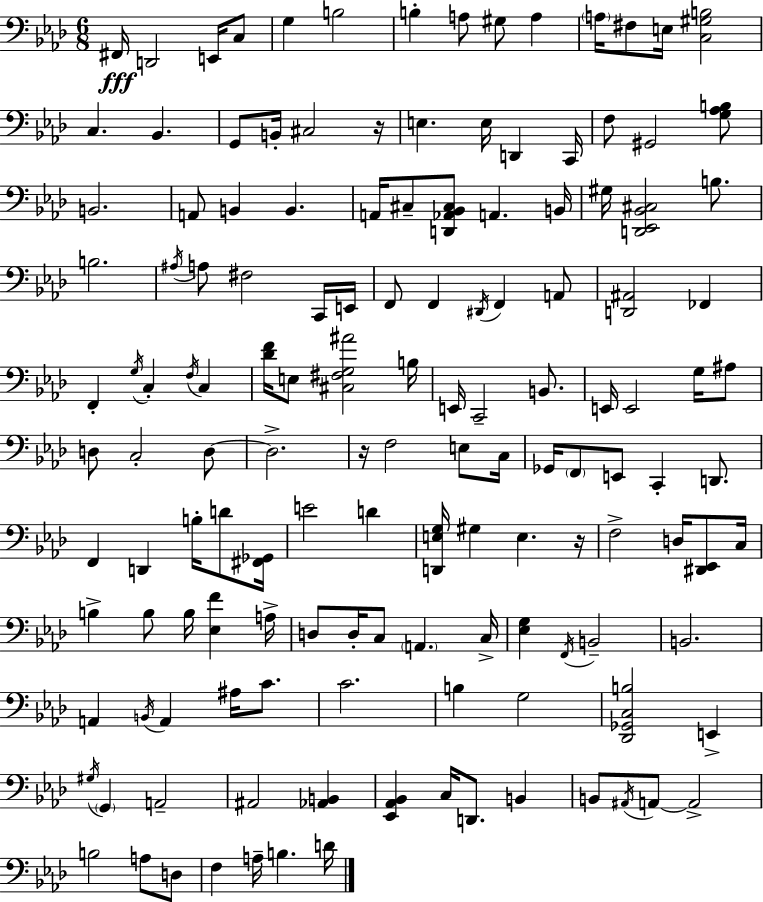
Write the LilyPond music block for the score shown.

{
  \clef bass
  \numericTimeSignature
  \time 6/8
  \key aes \major
  fis,16\fff d,2 e,16 c8 | g4 b2 | b4-. a8 gis8 a4 | \parenthesize a16 fis8 e16 <c gis b>2 | \break c4. bes,4. | g,8 b,16-. cis2 r16 | e4. e16 d,4 c,16 | f8 gis,2 <g aes b>8 | \break b,2. | a,8 b,4 b,4. | a,16 cis8-- <d, aes, bes, cis>8 a,4. b,16 | gis16 <d, ees, bes, cis>2 b8. | \break b2. | \acciaccatura { ais16 } a8 fis2 c,16 e,16 | f,8 f,4 \acciaccatura { dis,16 } f,4 a,8 | <d, ais,>2 fes,4 | \break f,4-. \acciaccatura { g16 } c4-. \acciaccatura { f16 } c4 | <des' f'>16 e8 <cis fis g ais'>2 b16 | e,16 c,2-- b,8. | e,16 e,2 g16 ais8 | \break d8 c2-. d8~ | d2.-> | r16 f2 e8 c16 | ges,16 \parenthesize f,8 e,8 c,4-. d,8. | \break f,4 d,4 b16-. d'8 <fis, ges,>16 | e'2 d'4 | <d, e g>16 gis4 e4. r16 | f2-> d16 <dis, ees,>8 c16 | \break b4-> b8 b16 <ees f'>4 a16-> | d8 d16-. c8 \parenthesize a,4. c16-> | <ees g>4 \acciaccatura { f,16 } b,2-- | b,2. | \break a,4 \acciaccatura { b,16 } a,4 ais16 c'8. | c'2. | b4 g2 | <des, ges, c b>2 e,4-> | \break \acciaccatura { gis16 } \parenthesize g,4 a,2-- | ais,2 <aes, b,>4 | <ees, aes, bes,>4 c16 d,8. b,4 | b,8 \acciaccatura { ais,16 } a,8~ a,2-> | \break b2 a8 d8 | f4 a16-- b4. d'16 | \bar "|."
}